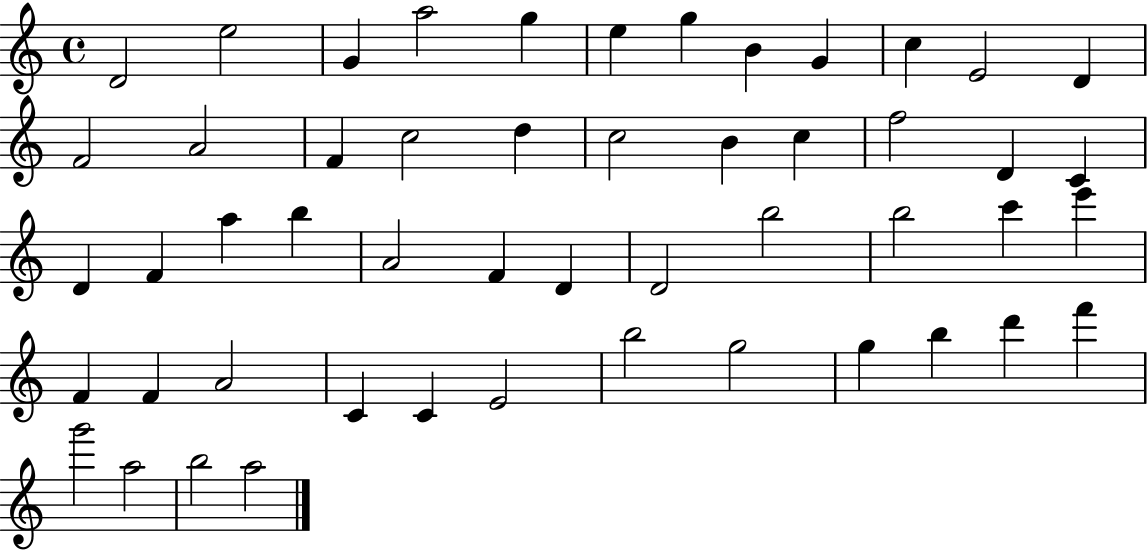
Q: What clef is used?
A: treble